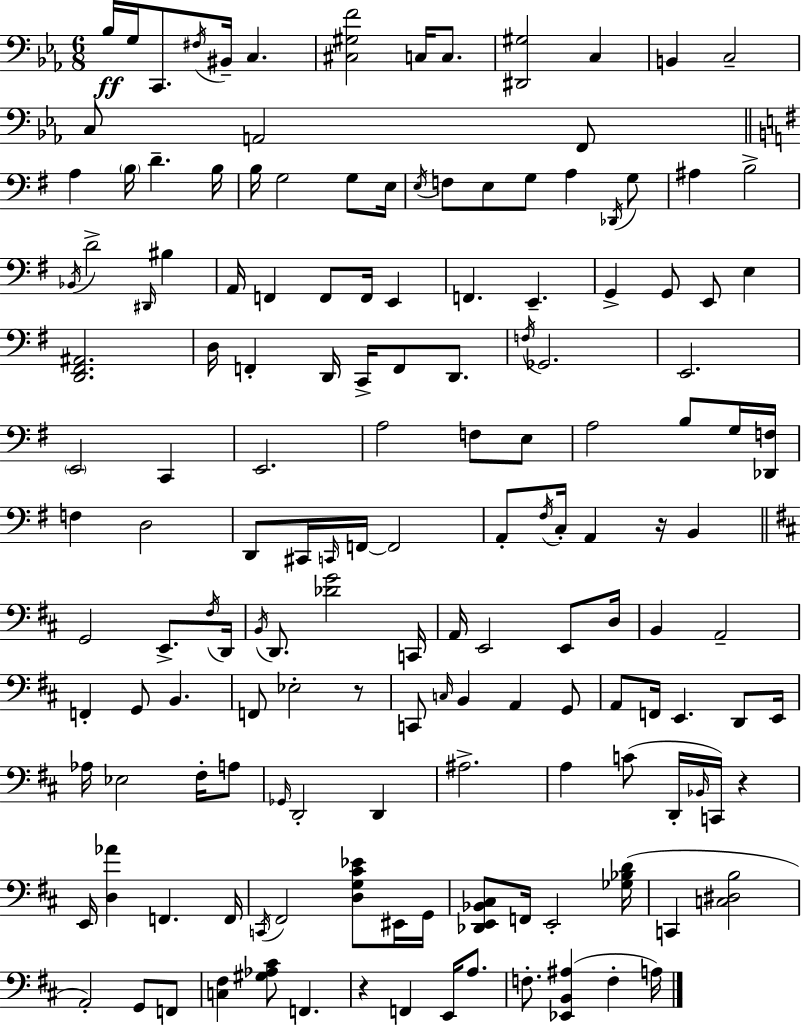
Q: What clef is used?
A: bass